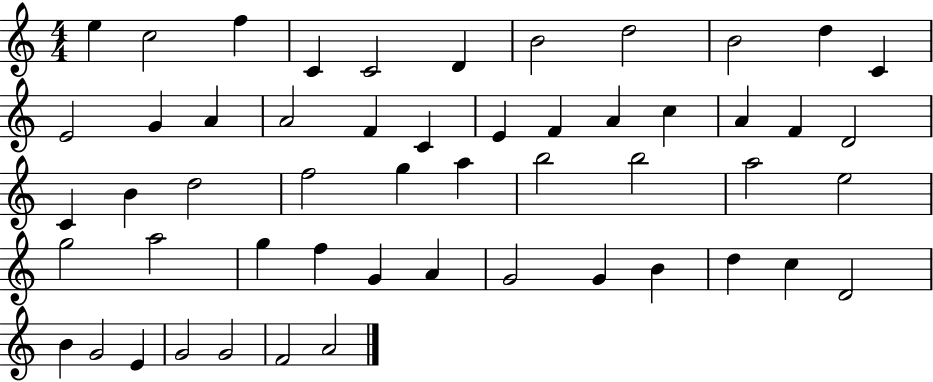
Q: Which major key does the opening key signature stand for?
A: C major